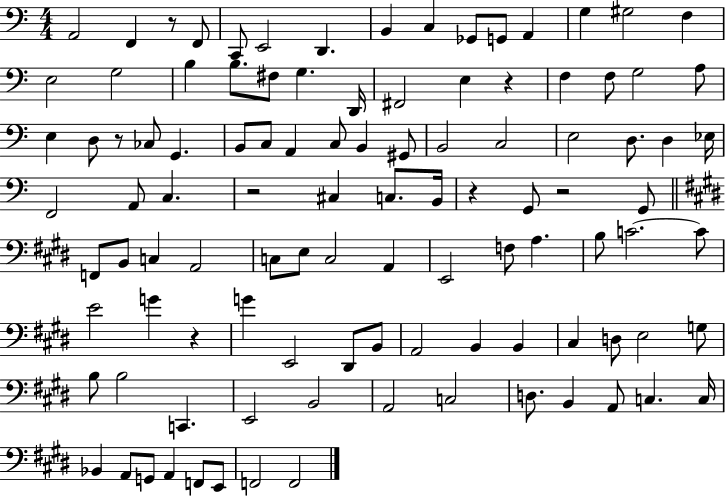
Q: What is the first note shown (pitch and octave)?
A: A2